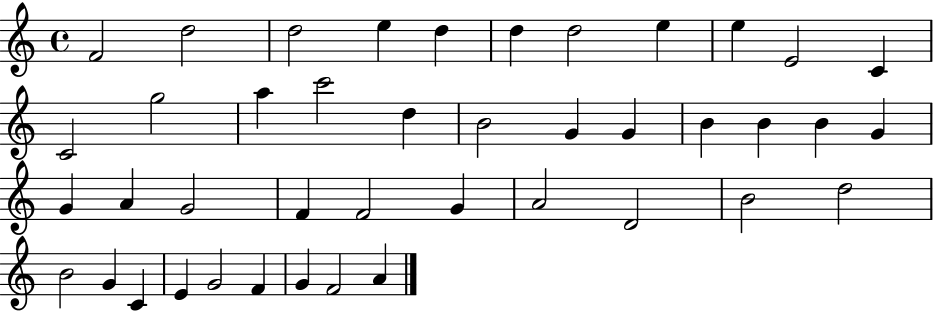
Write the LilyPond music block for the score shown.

{
  \clef treble
  \time 4/4
  \defaultTimeSignature
  \key c \major
  f'2 d''2 | d''2 e''4 d''4 | d''4 d''2 e''4 | e''4 e'2 c'4 | \break c'2 g''2 | a''4 c'''2 d''4 | b'2 g'4 g'4 | b'4 b'4 b'4 g'4 | \break g'4 a'4 g'2 | f'4 f'2 g'4 | a'2 d'2 | b'2 d''2 | \break b'2 g'4 c'4 | e'4 g'2 f'4 | g'4 f'2 a'4 | \bar "|."
}